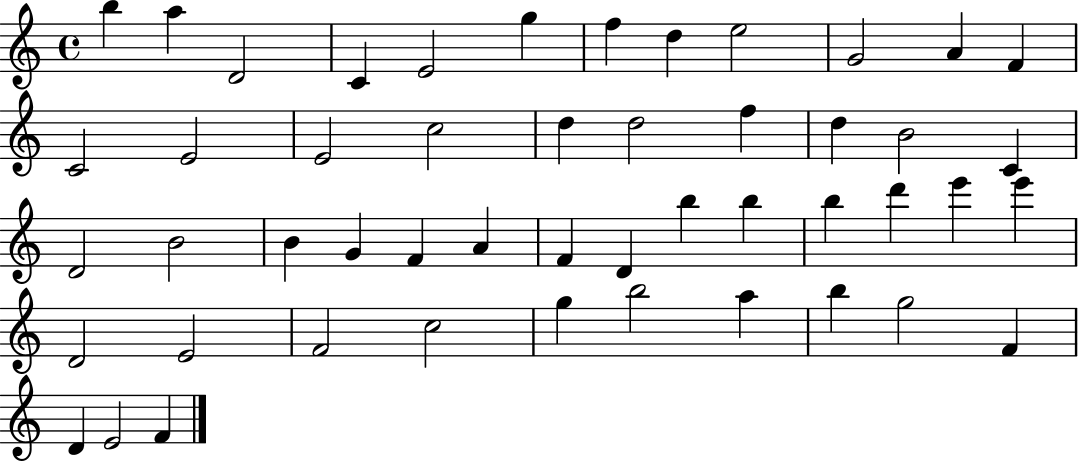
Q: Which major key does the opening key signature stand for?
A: C major